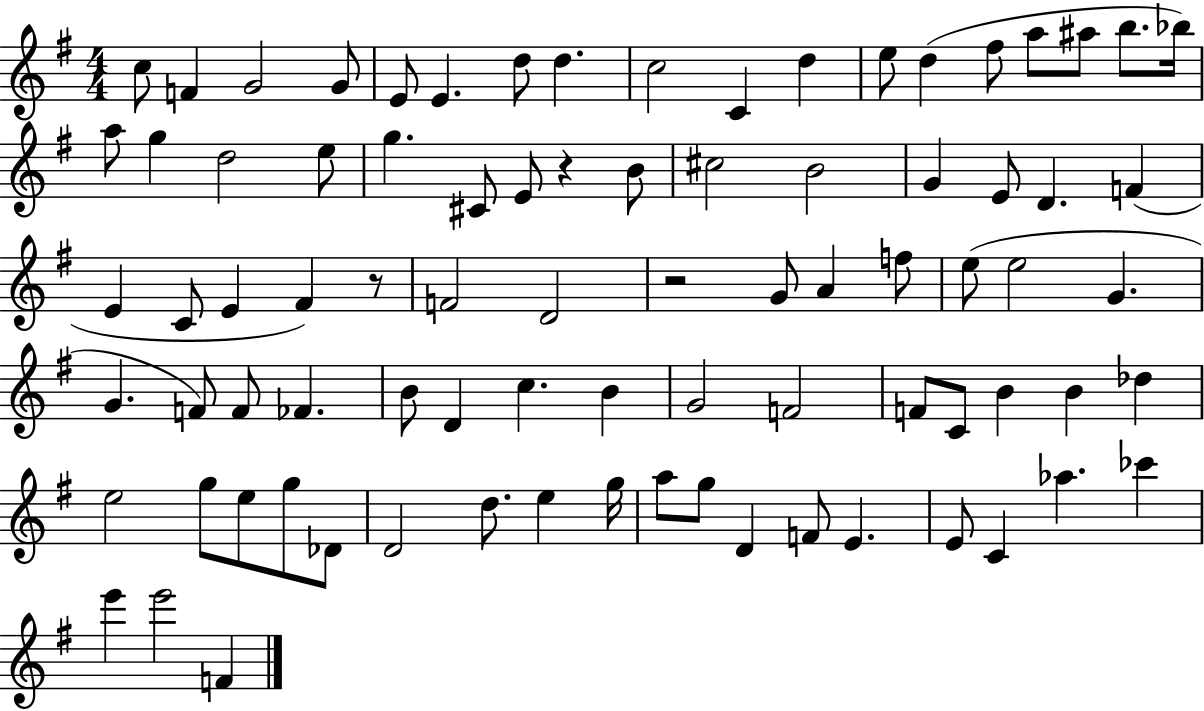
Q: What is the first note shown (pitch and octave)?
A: C5